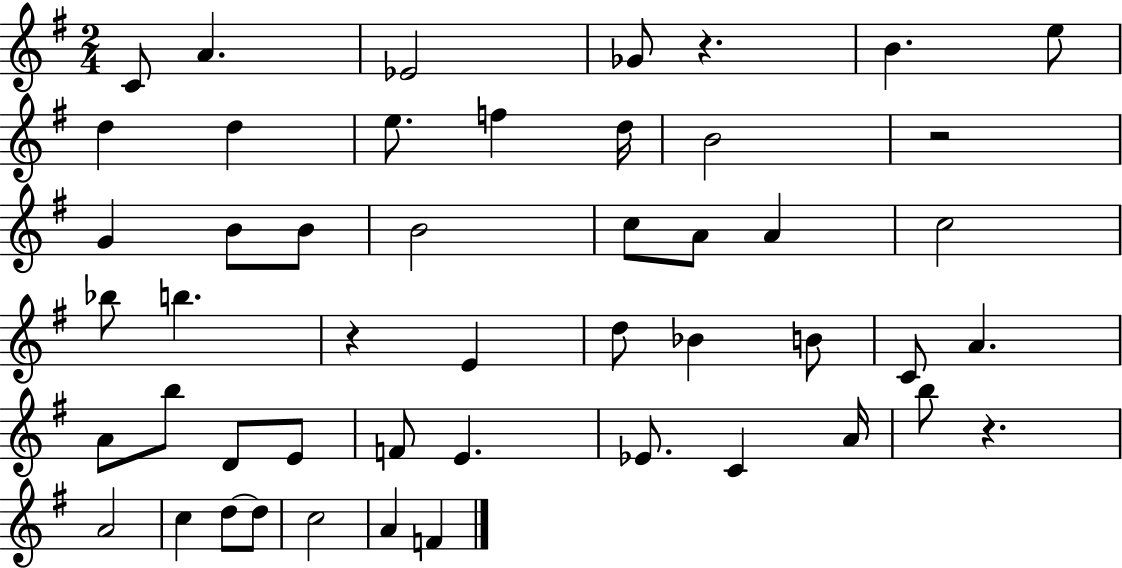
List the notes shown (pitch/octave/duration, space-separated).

C4/e A4/q. Eb4/h Gb4/e R/q. B4/q. E5/e D5/q D5/q E5/e. F5/q D5/s B4/h R/h G4/q B4/e B4/e B4/h C5/e A4/e A4/q C5/h Bb5/e B5/q. R/q E4/q D5/e Bb4/q B4/e C4/e A4/q. A4/e B5/e D4/e E4/e F4/e E4/q. Eb4/e. C4/q A4/s B5/e R/q. A4/h C5/q D5/e D5/e C5/h A4/q F4/q